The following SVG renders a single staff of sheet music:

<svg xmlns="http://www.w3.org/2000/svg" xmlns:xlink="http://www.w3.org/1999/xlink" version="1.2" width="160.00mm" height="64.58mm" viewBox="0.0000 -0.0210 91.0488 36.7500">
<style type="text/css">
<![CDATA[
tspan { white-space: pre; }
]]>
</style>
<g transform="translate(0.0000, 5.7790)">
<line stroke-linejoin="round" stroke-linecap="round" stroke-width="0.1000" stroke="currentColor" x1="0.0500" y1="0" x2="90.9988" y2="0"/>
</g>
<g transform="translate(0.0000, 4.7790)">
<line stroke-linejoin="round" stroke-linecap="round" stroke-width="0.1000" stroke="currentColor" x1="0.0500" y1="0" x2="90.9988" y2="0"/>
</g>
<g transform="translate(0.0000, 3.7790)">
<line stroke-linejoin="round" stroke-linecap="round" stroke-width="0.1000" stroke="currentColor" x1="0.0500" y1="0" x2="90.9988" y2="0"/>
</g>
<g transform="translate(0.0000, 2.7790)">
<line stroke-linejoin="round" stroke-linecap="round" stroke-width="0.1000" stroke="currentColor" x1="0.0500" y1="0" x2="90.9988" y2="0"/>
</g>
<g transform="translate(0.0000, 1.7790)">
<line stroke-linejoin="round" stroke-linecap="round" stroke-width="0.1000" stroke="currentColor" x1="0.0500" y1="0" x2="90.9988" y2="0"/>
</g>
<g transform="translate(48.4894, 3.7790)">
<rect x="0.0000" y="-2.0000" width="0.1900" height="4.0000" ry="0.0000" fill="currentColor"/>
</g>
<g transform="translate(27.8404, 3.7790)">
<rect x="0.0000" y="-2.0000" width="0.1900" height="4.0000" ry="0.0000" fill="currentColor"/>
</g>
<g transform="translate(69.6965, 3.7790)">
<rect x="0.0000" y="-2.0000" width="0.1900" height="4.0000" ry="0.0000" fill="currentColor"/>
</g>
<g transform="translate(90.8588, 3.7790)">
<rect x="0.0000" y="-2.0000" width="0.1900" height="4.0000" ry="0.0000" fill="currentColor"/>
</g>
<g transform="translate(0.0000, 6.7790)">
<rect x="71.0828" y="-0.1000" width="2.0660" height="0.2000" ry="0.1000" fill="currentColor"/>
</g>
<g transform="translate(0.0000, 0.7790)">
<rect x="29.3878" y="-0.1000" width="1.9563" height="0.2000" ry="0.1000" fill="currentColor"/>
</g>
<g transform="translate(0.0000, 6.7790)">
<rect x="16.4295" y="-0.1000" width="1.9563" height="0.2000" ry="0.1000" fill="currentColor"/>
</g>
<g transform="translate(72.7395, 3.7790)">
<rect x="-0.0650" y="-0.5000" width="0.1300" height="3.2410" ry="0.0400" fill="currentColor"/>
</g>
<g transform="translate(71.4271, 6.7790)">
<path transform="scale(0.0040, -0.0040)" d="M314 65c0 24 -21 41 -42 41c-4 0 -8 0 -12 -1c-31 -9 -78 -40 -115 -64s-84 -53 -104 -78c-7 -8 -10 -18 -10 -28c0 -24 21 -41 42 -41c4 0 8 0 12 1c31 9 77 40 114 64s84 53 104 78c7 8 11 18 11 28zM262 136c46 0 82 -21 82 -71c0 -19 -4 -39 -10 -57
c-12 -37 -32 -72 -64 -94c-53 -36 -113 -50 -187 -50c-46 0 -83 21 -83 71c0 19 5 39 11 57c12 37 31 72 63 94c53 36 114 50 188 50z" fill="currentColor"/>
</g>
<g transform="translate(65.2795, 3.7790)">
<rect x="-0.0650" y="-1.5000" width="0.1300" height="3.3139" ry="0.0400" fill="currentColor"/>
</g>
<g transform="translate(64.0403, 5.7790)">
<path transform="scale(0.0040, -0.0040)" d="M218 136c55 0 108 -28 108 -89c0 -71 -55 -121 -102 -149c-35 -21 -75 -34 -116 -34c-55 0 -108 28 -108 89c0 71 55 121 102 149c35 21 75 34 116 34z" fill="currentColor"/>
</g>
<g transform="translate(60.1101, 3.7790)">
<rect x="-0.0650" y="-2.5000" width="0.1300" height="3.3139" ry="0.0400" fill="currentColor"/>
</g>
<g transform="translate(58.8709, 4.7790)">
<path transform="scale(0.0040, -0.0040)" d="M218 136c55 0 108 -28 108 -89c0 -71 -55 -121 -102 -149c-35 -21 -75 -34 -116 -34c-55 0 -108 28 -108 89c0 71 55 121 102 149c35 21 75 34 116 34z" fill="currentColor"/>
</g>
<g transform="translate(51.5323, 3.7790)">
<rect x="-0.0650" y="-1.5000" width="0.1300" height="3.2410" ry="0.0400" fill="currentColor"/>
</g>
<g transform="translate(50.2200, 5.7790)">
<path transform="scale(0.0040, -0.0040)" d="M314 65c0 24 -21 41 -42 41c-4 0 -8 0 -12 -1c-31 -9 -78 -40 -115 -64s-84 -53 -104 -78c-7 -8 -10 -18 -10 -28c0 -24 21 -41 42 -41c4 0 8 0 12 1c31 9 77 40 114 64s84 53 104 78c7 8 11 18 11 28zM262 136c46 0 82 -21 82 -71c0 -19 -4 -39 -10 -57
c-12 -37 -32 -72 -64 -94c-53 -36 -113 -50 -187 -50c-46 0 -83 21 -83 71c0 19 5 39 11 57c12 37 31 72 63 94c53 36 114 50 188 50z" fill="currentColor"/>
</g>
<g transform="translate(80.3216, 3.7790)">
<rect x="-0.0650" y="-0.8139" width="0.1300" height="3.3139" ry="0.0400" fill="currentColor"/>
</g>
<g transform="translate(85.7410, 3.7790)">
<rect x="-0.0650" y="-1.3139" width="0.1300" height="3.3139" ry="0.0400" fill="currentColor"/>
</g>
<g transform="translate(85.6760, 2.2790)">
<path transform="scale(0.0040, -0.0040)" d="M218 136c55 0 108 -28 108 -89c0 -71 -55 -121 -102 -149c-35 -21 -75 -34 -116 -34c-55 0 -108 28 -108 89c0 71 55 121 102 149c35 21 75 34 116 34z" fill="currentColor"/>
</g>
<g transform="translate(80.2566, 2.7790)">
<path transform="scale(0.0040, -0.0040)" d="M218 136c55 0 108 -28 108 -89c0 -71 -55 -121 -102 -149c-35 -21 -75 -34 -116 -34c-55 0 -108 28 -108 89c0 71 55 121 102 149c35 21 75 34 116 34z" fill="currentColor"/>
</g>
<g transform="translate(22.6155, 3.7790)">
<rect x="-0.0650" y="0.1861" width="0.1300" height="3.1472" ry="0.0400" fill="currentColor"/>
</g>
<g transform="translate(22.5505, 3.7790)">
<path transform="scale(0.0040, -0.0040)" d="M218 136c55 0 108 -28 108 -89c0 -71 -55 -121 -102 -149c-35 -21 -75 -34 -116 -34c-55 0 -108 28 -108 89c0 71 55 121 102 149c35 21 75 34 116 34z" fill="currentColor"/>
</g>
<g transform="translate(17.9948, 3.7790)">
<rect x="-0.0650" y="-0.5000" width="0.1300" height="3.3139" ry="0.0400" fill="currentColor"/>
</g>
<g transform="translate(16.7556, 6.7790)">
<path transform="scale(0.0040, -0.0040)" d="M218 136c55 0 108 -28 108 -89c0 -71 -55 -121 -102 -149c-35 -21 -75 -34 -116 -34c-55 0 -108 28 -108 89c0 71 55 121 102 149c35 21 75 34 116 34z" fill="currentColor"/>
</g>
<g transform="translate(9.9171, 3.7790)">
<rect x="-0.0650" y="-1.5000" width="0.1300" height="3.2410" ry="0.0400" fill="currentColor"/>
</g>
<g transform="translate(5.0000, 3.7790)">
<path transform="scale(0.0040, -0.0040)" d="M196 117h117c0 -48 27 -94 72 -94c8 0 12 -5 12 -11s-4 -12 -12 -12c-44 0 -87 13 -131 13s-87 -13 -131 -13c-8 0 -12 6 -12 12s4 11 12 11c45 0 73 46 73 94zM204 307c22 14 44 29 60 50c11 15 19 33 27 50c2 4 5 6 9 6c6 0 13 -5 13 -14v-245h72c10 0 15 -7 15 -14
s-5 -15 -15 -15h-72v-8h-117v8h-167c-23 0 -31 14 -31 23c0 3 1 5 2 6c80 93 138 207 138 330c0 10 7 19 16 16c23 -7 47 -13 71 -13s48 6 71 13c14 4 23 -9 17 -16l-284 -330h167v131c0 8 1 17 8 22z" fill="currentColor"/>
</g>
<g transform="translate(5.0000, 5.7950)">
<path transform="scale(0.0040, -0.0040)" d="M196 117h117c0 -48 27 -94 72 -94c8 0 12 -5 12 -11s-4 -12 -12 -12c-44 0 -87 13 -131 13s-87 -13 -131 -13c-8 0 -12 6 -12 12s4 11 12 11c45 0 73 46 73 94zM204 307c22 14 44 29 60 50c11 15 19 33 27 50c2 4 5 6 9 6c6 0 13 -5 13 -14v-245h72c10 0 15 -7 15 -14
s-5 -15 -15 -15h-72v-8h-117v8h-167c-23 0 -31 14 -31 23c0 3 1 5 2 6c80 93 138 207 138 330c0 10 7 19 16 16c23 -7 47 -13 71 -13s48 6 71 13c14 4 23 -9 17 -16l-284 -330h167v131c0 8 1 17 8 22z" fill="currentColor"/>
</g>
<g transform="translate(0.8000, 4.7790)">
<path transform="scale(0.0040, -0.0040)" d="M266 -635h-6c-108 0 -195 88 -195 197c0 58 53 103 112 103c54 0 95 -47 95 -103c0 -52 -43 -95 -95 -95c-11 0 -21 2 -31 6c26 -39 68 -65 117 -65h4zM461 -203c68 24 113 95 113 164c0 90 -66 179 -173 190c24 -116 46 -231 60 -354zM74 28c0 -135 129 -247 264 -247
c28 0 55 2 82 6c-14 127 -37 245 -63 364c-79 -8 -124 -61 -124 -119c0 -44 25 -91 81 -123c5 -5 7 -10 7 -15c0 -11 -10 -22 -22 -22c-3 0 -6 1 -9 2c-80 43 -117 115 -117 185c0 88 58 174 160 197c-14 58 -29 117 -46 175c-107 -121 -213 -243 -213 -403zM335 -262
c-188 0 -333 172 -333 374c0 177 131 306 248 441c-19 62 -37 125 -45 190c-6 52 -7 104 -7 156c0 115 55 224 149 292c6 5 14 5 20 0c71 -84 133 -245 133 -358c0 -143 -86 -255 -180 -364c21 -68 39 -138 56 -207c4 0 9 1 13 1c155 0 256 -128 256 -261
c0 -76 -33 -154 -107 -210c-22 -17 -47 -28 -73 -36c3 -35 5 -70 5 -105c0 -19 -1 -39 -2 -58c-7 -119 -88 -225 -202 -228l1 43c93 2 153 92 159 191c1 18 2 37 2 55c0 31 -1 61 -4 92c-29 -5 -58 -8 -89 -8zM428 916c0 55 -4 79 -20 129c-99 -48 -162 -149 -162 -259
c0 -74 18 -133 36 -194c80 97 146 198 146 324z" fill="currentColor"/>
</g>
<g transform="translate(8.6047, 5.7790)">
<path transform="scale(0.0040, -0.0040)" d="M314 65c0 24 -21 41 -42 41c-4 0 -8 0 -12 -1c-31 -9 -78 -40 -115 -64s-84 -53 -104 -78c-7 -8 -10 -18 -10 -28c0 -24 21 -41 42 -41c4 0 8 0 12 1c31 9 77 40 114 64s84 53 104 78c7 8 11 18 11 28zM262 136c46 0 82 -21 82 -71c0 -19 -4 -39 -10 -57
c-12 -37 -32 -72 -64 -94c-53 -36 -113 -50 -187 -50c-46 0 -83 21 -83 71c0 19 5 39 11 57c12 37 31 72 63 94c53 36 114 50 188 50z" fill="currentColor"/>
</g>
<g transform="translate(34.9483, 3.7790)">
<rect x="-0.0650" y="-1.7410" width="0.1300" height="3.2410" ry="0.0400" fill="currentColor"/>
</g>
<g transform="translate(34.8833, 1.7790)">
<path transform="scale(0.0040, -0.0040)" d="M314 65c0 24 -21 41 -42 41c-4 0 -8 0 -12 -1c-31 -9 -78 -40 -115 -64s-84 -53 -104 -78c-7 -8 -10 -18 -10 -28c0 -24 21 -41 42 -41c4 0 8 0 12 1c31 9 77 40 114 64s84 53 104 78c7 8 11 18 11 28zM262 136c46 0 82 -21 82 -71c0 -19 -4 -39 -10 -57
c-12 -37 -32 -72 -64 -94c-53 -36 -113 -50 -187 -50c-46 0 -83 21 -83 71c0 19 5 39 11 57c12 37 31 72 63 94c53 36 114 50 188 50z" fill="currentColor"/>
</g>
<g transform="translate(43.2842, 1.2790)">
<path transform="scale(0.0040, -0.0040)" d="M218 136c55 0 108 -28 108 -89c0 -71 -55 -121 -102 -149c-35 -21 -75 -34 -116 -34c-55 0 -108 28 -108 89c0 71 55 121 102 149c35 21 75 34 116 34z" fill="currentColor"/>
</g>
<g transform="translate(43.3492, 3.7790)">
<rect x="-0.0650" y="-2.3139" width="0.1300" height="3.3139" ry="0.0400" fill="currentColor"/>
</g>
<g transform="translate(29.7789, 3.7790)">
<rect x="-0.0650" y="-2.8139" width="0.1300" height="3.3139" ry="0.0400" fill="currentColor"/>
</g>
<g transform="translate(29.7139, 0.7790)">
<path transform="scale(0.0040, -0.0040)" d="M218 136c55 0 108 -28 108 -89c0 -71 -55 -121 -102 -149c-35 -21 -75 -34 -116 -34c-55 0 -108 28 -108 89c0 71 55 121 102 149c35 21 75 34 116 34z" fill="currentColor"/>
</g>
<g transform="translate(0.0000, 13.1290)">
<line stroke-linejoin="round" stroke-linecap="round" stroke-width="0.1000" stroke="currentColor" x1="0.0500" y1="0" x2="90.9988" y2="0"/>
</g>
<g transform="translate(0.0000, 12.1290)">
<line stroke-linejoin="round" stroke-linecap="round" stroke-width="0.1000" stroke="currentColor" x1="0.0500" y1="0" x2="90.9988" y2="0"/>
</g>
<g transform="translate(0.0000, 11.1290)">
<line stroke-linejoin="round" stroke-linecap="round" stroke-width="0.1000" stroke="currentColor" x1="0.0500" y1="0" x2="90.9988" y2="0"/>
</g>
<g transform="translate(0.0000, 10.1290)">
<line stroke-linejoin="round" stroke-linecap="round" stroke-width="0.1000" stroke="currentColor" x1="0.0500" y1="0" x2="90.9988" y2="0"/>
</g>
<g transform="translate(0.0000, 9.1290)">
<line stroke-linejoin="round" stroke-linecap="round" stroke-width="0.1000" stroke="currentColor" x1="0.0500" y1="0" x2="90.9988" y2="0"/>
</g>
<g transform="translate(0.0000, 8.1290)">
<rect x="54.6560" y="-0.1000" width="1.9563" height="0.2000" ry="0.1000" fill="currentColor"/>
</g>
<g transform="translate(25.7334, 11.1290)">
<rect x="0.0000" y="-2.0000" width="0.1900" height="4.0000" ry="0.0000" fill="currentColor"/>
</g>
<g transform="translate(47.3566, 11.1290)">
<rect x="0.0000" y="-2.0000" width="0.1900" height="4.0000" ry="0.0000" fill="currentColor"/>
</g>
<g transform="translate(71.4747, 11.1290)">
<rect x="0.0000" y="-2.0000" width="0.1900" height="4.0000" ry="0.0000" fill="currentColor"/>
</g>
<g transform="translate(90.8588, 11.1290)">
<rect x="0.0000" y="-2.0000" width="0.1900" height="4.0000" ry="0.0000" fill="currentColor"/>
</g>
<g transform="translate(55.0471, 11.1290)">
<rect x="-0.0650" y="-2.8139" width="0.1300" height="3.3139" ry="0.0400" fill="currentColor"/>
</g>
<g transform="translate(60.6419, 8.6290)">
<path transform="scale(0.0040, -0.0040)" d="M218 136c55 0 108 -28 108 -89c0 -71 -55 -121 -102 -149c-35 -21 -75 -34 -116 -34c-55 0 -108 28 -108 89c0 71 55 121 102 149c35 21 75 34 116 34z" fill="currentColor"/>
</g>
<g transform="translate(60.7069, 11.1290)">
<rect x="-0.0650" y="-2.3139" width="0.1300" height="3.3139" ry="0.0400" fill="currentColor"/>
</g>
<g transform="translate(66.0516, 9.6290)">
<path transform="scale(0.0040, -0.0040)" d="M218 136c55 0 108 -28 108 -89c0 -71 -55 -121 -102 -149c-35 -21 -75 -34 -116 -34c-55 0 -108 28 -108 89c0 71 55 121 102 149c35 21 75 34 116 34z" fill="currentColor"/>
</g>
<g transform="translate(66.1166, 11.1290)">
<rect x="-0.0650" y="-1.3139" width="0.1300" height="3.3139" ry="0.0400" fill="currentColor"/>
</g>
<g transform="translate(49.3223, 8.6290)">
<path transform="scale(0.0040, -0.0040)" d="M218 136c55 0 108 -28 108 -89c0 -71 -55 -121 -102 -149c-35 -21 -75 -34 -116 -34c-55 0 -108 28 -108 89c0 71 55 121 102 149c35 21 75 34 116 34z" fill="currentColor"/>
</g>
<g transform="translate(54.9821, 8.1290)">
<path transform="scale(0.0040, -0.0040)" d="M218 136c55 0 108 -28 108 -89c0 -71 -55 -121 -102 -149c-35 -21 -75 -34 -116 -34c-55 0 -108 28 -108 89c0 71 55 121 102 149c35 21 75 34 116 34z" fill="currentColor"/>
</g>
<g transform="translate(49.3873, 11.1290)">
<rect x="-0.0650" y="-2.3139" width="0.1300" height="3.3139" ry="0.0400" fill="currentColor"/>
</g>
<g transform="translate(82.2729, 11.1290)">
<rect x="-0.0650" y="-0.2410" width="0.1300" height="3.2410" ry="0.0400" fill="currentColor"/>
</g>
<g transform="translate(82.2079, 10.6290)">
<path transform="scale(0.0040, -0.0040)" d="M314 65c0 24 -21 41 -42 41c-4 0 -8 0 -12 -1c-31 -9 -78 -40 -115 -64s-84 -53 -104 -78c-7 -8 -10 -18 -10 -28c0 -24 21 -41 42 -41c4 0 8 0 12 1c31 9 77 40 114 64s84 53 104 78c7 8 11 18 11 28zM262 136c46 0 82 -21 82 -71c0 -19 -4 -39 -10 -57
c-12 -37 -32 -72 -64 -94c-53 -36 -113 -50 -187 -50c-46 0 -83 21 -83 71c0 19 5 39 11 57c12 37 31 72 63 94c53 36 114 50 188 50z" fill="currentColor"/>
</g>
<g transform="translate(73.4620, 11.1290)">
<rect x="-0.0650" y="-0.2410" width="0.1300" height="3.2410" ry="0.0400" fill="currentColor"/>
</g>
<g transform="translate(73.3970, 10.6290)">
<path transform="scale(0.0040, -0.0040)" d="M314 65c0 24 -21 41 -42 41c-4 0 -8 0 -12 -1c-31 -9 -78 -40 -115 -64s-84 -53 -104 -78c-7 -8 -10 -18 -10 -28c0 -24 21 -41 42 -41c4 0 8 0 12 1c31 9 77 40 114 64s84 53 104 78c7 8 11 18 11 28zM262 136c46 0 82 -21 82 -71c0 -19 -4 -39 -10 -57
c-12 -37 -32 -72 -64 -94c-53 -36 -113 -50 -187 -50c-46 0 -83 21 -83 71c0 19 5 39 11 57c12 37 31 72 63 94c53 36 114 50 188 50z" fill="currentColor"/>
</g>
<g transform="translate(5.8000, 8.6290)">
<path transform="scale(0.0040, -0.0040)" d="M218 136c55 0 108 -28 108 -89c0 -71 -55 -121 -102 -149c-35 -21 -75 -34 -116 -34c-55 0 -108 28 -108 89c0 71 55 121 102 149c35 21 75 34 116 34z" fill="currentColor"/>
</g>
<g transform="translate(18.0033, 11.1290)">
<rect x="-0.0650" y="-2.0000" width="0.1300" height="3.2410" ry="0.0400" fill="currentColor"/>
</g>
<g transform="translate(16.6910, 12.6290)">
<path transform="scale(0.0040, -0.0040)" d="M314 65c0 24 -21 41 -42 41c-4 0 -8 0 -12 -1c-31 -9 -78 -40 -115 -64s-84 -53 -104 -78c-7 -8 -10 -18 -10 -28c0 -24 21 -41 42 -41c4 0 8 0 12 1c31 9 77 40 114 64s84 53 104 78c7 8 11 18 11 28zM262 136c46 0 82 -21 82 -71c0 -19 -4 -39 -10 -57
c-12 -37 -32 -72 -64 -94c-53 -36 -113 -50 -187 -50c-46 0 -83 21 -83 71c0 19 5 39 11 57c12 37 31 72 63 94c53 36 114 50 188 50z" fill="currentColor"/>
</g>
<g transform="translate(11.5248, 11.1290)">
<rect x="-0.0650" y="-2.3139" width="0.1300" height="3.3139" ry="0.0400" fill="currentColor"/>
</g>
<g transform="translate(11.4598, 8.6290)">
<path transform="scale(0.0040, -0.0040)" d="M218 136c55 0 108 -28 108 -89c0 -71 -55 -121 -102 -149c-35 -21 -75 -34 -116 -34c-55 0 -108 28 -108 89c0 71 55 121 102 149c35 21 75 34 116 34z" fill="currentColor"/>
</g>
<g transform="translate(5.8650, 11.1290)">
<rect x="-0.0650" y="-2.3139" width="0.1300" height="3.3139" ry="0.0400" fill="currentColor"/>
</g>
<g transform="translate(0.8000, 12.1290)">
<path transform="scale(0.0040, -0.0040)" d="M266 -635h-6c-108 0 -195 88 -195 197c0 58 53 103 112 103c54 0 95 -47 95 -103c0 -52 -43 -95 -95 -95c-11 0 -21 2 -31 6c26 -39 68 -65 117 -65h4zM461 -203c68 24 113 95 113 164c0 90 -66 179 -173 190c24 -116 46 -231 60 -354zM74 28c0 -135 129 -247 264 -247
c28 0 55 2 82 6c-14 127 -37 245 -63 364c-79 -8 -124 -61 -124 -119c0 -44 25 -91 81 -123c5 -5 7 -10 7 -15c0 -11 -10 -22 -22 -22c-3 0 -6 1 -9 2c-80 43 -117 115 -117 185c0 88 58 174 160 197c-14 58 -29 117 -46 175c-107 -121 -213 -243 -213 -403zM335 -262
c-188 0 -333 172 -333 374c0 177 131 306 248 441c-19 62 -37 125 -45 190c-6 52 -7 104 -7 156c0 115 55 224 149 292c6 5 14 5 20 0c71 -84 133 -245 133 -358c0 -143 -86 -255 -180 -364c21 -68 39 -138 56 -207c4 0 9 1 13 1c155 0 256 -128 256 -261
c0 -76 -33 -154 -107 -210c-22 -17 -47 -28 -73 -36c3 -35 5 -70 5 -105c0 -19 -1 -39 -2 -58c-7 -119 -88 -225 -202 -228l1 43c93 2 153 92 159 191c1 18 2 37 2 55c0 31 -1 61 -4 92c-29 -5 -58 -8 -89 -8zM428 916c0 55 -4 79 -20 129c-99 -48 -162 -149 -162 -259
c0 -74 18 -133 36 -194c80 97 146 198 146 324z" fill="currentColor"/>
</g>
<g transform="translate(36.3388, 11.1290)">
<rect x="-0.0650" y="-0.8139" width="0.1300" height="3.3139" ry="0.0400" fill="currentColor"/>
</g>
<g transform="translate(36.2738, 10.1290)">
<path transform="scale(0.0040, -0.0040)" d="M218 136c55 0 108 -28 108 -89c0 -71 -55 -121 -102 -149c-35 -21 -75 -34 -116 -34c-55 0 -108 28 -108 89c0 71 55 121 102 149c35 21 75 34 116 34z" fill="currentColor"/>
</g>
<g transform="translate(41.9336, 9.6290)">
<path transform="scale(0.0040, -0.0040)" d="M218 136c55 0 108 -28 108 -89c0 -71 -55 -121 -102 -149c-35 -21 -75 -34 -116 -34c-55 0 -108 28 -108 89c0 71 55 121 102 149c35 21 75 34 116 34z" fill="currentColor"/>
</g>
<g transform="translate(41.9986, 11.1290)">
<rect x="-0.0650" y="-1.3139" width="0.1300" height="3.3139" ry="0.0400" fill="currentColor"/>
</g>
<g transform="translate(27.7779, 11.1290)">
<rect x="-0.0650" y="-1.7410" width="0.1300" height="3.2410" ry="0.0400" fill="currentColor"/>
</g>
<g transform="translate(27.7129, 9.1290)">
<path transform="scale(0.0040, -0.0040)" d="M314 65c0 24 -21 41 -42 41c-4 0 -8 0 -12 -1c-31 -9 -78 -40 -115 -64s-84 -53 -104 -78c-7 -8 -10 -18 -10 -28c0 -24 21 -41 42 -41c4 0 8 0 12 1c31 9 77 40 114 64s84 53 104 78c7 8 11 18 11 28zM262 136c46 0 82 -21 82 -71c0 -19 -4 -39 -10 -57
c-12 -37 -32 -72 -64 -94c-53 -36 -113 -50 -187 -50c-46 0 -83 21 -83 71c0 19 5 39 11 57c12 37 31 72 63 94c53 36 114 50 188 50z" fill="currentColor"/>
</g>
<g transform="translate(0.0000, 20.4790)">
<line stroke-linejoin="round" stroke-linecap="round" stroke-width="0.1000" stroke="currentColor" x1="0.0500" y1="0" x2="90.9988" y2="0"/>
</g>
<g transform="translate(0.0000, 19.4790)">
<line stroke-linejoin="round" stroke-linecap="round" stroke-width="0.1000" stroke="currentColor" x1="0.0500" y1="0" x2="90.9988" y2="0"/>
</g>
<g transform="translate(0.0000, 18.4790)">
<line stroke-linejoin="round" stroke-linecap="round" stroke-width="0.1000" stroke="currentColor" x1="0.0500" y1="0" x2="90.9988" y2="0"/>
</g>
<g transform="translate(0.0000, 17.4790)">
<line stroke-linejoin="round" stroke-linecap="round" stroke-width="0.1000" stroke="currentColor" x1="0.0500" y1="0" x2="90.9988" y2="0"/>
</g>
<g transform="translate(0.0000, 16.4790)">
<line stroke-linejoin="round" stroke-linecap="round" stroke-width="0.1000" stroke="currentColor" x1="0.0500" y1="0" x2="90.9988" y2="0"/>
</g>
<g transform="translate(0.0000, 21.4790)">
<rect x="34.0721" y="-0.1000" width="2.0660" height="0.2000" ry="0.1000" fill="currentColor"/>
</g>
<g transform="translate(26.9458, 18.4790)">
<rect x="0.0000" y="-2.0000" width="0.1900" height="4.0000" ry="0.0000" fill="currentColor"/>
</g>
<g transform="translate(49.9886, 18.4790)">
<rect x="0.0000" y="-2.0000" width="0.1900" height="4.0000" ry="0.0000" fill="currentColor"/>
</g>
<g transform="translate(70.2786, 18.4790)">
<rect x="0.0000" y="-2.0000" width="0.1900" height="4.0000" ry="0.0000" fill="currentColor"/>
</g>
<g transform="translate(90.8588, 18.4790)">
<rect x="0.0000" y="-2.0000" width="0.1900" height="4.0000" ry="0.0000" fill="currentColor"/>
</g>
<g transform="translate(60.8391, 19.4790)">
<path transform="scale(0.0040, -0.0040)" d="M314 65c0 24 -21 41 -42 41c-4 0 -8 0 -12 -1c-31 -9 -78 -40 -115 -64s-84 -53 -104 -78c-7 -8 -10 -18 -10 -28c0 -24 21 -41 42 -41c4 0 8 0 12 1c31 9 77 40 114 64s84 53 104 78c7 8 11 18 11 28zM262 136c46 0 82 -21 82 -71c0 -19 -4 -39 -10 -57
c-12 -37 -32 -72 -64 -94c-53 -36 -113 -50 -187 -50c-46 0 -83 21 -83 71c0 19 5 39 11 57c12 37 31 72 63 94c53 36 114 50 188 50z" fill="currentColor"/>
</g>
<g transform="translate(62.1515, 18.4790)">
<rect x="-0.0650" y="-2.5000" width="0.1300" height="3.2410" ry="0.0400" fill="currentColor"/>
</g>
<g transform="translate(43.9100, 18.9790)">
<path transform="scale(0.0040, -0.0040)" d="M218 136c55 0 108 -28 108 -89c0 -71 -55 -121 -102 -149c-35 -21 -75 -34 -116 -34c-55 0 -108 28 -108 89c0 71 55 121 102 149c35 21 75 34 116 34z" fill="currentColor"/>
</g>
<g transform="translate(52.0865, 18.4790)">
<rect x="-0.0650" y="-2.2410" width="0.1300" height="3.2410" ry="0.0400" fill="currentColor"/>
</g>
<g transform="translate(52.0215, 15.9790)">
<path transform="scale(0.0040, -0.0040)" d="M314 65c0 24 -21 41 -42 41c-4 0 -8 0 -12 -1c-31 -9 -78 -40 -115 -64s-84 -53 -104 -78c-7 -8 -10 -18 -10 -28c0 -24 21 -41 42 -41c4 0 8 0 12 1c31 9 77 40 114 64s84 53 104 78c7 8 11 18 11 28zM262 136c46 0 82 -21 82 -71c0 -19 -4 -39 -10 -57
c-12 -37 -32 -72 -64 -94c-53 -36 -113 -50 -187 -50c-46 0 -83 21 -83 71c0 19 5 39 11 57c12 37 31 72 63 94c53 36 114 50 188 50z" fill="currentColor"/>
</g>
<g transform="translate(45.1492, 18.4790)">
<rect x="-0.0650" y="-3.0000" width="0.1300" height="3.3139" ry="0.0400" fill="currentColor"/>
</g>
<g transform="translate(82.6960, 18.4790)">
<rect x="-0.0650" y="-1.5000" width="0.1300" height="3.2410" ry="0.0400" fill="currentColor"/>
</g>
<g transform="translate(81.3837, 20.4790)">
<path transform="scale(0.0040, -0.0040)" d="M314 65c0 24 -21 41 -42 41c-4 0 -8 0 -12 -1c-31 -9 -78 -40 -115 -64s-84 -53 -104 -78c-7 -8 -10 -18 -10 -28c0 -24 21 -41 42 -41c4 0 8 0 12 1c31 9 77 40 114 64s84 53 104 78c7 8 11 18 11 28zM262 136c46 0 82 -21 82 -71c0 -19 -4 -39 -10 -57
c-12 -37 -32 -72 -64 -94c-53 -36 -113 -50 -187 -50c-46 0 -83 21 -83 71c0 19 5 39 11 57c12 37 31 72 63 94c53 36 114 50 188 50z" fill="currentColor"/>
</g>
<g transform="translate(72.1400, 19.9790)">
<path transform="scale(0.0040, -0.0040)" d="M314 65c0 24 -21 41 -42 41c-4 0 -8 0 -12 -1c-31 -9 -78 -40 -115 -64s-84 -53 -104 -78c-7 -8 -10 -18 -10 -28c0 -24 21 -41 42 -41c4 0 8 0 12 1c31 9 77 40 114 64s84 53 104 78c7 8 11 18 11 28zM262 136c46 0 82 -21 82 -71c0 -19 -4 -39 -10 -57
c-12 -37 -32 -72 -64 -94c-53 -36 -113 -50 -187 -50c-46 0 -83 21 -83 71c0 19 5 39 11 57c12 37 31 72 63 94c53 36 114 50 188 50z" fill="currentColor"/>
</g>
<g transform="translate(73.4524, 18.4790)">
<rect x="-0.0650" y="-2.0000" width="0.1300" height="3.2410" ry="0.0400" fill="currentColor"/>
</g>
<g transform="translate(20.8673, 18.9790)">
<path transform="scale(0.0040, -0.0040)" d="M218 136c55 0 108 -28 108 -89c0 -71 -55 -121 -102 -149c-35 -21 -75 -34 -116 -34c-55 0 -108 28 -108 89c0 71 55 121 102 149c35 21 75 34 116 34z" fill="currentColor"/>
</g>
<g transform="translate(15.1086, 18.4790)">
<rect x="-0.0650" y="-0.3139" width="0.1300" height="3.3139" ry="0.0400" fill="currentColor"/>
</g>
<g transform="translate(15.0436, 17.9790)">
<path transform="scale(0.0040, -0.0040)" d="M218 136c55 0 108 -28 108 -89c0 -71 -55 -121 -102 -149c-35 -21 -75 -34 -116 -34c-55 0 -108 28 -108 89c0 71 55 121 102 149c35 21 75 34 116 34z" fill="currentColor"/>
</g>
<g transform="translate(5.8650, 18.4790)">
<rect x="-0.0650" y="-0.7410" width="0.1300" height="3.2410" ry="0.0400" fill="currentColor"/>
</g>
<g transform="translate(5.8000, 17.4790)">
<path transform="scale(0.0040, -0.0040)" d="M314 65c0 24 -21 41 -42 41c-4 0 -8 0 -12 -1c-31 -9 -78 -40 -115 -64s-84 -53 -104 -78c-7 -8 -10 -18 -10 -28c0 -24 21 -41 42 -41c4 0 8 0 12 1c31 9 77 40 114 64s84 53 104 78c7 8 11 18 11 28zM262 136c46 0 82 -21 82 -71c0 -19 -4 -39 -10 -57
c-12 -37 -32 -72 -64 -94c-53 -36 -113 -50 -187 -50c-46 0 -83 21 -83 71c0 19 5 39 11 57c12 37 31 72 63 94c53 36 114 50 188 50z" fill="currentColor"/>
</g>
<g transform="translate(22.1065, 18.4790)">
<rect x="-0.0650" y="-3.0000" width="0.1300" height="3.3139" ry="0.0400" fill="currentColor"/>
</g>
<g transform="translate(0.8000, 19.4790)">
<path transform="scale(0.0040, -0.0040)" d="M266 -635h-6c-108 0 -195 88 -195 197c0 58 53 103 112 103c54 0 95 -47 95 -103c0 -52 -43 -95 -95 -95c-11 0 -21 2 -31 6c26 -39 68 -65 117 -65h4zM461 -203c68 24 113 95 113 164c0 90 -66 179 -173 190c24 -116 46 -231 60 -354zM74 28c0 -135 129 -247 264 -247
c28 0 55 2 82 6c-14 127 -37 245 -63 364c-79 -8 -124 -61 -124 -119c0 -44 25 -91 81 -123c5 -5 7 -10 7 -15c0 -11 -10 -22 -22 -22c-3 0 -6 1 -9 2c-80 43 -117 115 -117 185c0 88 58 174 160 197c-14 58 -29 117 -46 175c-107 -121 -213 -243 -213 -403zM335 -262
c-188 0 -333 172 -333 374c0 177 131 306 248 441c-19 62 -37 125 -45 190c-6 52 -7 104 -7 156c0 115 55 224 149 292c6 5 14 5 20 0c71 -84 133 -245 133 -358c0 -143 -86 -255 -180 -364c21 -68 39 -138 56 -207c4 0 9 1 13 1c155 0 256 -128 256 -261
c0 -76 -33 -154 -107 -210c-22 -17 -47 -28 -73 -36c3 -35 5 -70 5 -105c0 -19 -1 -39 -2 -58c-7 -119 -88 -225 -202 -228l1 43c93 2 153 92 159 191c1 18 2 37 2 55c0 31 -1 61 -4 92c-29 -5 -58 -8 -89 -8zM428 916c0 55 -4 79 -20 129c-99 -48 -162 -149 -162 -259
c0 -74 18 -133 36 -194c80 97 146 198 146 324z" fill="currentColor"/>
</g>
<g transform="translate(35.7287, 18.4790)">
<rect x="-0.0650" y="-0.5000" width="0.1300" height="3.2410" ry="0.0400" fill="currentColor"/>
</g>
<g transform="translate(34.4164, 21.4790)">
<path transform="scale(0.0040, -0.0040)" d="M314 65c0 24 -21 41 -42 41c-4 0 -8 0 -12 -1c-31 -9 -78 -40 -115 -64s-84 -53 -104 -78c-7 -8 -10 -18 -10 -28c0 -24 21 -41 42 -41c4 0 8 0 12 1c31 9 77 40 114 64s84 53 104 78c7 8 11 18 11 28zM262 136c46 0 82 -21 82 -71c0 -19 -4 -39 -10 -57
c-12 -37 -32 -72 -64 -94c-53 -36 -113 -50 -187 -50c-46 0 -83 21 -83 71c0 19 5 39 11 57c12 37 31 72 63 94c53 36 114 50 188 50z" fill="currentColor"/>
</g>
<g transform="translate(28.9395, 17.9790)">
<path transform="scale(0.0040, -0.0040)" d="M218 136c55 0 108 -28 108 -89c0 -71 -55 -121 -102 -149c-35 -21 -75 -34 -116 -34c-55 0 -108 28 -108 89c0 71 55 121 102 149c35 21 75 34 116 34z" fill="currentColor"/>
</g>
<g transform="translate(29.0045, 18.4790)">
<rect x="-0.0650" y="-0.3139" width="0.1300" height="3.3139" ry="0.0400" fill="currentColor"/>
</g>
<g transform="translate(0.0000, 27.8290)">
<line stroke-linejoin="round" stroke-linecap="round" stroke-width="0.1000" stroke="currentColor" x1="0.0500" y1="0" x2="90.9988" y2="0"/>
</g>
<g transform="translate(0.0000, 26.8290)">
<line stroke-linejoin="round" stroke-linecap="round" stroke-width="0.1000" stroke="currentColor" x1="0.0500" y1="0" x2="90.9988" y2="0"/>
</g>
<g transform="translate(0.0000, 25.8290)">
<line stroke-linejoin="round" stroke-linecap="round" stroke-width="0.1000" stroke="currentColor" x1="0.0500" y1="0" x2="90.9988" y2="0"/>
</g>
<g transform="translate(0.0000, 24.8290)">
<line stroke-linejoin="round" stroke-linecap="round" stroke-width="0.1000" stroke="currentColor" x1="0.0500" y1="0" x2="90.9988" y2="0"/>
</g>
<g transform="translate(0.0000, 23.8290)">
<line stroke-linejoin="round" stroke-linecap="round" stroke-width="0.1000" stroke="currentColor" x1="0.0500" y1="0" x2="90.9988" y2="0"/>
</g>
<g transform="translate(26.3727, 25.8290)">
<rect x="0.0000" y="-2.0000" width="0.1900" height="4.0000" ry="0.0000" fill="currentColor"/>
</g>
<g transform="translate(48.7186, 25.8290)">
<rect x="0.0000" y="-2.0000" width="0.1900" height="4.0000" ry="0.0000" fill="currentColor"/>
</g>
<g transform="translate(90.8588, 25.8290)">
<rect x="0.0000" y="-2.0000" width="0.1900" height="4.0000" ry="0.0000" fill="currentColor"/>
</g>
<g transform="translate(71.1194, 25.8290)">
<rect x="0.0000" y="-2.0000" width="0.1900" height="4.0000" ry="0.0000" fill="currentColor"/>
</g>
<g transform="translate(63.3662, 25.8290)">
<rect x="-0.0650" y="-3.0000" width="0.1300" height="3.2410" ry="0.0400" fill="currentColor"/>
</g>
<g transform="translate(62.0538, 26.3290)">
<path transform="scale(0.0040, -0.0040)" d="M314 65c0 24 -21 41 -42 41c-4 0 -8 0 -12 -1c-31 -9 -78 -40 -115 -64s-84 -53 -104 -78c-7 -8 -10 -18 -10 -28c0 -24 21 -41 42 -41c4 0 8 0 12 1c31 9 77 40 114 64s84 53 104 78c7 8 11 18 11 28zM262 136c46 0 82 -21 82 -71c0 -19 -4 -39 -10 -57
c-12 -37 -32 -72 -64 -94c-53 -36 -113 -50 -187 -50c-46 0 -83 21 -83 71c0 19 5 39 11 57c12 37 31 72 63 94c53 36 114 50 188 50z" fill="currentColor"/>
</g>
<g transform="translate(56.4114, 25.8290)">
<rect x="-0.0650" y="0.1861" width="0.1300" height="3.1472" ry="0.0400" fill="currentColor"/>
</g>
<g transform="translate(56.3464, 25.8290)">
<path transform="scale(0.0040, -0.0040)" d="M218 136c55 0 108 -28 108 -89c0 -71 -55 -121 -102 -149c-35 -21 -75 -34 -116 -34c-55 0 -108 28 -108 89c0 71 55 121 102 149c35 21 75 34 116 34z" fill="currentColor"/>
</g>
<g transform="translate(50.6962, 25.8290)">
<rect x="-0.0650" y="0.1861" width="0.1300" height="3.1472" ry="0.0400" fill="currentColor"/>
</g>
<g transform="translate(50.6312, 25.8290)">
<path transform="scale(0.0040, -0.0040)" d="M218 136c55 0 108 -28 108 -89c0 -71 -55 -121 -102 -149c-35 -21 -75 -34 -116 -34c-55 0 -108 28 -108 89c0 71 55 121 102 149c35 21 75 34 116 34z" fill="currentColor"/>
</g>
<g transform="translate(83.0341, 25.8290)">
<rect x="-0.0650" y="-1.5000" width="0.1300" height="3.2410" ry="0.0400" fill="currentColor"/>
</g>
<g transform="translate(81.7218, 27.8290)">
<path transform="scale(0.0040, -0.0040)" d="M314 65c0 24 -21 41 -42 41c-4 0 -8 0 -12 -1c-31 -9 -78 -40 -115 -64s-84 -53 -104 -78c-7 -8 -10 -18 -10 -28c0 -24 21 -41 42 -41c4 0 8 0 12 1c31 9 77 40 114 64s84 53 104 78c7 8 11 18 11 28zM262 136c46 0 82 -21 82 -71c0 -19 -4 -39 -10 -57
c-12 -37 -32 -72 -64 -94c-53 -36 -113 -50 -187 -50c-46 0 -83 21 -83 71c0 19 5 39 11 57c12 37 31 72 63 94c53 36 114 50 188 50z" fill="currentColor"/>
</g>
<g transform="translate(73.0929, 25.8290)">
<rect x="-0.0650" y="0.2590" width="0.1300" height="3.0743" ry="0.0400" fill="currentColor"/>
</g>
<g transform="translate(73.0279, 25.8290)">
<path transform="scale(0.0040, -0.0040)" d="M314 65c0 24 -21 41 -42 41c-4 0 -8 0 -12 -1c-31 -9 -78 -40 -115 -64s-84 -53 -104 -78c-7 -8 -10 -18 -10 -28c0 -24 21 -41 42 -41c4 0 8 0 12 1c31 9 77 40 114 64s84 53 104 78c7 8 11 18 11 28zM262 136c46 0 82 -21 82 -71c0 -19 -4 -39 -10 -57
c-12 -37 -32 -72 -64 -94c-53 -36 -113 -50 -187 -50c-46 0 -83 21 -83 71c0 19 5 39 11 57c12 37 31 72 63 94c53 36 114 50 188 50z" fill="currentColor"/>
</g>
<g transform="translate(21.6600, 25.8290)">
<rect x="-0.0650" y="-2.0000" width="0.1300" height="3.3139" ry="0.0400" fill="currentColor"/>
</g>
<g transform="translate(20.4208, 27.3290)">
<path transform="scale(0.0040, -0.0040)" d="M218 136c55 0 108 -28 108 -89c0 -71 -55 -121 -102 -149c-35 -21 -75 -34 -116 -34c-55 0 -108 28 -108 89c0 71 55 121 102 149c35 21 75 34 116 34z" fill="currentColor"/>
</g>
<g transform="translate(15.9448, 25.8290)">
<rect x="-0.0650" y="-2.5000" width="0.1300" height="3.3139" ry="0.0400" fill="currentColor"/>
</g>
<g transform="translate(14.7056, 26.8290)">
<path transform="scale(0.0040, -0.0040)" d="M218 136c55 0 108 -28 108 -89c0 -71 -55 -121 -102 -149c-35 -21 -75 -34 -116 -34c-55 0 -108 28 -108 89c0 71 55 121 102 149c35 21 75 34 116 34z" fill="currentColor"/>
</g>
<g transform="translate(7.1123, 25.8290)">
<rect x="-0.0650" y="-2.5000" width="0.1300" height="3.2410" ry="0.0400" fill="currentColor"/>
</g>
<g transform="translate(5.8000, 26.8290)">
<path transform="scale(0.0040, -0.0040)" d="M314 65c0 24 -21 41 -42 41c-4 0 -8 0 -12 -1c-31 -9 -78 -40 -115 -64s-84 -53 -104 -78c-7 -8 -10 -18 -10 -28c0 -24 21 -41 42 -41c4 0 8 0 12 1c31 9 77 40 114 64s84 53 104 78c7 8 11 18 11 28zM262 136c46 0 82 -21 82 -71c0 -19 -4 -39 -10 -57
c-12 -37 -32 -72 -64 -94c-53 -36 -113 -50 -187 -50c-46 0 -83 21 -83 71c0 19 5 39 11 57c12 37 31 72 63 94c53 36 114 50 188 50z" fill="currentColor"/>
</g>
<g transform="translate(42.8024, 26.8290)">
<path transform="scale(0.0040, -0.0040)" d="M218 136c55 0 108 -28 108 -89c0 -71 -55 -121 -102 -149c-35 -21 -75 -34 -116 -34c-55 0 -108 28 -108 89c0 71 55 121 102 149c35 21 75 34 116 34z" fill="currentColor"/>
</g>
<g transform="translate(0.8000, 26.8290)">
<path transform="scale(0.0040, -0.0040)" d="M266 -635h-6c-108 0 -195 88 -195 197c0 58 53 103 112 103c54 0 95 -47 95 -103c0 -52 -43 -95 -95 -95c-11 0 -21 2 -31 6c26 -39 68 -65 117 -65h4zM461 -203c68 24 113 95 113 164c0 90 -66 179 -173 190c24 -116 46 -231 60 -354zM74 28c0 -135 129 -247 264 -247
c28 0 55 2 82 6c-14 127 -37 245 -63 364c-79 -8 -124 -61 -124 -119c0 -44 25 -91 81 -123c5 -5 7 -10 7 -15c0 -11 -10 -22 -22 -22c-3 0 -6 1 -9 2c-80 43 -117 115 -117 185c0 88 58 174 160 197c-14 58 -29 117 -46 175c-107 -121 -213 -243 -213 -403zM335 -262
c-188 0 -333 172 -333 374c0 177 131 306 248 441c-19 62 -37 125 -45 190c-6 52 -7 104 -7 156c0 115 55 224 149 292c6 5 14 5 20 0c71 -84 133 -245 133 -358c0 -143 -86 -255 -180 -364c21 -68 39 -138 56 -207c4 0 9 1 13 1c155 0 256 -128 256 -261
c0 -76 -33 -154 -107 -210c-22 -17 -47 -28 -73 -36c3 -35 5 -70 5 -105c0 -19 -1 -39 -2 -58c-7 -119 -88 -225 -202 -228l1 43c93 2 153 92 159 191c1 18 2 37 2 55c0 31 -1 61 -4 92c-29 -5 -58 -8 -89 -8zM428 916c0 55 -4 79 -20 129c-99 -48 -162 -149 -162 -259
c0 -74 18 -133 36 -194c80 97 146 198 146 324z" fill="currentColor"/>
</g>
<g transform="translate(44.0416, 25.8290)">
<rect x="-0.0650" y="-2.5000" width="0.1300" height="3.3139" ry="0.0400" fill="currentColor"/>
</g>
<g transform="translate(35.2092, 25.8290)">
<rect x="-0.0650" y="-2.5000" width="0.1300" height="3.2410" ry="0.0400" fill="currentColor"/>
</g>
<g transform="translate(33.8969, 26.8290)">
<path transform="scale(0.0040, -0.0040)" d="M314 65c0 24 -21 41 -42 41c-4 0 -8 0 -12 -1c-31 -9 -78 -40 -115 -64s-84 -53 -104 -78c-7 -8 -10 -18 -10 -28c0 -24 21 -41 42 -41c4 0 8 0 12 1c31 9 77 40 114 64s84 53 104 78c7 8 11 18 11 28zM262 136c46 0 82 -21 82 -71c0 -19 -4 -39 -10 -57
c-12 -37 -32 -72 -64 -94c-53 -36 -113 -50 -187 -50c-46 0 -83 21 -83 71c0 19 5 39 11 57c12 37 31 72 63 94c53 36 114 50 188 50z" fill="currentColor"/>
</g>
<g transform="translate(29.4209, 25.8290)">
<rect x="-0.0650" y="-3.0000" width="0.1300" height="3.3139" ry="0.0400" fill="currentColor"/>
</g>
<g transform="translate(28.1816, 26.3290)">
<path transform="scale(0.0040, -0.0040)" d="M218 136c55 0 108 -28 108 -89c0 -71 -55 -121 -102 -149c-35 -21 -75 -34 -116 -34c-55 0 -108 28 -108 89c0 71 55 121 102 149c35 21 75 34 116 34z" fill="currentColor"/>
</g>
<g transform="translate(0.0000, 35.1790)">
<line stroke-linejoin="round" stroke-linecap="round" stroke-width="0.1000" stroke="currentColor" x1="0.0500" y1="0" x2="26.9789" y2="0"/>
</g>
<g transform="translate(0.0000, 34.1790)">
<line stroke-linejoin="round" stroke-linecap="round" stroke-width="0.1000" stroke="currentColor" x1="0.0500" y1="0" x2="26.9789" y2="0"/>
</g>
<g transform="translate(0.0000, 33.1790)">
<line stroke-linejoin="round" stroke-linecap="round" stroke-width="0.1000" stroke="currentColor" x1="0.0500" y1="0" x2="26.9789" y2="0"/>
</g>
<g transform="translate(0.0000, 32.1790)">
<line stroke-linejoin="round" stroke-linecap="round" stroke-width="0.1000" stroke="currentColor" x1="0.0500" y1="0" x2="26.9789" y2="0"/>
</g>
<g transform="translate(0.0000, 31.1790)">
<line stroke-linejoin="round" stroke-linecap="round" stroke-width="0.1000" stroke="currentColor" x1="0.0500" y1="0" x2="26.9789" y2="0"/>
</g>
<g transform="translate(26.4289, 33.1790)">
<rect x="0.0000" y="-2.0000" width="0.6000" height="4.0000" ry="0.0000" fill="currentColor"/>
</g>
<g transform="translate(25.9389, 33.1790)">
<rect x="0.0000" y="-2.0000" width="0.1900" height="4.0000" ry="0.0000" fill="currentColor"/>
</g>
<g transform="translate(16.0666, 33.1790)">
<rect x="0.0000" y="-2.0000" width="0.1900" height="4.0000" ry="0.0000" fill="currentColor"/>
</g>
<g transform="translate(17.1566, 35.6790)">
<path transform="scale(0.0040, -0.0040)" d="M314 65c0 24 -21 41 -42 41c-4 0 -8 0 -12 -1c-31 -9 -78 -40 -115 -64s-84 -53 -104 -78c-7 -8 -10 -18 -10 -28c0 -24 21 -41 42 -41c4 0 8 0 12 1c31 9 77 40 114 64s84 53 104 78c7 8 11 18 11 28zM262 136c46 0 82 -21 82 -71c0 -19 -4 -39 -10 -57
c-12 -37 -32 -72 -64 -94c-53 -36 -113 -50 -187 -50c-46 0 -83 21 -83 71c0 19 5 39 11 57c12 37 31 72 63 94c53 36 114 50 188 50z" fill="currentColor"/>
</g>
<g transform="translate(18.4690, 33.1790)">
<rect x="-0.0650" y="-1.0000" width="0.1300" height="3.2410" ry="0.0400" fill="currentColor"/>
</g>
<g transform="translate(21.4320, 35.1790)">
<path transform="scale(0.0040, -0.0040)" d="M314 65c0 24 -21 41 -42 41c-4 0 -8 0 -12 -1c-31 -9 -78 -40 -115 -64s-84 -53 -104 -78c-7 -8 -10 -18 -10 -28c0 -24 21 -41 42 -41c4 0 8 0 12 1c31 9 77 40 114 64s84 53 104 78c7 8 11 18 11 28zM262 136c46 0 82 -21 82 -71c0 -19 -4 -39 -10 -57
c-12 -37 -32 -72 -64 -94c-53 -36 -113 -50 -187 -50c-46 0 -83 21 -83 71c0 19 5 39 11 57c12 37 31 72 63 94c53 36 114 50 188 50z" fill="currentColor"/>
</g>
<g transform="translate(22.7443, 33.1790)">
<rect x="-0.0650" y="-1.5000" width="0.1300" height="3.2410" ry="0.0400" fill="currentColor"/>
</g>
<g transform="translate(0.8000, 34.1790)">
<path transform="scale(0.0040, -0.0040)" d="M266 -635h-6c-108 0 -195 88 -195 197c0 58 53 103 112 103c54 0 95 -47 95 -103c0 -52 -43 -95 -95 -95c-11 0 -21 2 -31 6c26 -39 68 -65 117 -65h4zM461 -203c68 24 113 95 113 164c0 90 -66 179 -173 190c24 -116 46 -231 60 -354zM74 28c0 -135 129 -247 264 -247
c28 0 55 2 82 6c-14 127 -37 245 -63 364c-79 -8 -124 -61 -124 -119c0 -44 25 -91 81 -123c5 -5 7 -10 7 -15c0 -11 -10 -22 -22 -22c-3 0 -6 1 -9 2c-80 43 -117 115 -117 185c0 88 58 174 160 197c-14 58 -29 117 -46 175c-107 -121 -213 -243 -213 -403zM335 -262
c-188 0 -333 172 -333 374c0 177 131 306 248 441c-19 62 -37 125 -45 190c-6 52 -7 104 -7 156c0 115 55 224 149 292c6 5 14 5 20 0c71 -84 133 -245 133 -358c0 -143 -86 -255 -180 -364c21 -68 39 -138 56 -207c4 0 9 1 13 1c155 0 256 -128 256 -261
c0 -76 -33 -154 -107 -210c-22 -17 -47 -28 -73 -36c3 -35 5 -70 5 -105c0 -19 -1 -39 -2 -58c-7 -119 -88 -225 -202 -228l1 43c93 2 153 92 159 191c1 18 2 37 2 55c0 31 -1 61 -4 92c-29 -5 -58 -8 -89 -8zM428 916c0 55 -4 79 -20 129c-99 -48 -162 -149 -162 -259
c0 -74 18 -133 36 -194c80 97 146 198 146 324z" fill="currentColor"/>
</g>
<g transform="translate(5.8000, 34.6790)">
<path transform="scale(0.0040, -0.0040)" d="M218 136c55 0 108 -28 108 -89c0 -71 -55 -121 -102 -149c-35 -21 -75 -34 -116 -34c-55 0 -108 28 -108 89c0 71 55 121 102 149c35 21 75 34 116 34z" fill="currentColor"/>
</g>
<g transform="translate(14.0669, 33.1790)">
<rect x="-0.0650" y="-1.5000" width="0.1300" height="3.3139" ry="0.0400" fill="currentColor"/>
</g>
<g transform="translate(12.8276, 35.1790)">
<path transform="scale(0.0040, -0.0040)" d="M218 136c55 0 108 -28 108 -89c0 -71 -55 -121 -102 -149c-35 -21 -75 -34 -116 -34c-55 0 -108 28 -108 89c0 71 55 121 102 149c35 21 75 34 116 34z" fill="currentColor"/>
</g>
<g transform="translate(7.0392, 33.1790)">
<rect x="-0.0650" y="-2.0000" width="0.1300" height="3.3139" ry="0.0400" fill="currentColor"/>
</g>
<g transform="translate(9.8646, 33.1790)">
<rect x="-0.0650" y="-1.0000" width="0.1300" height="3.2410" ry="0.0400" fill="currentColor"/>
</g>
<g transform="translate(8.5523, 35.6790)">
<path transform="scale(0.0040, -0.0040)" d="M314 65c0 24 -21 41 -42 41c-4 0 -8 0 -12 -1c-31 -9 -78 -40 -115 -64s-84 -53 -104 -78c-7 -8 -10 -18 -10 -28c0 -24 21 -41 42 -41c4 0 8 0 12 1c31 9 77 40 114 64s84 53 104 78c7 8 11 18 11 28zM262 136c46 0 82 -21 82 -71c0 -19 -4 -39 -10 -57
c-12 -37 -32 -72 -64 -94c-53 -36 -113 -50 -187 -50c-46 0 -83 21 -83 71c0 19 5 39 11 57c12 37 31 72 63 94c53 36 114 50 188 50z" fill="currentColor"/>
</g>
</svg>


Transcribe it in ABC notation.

X:1
T:
M:4/4
L:1/8
K:C
E4 C2 B2 | a2 f4 g2 | E4 G2 E2 | C4 d2 e2 |
g2 g2 F4 | f4 d2 e2 | g2 a2 g2 e2 | c4 c4 |
d4 c2 A2 | c2 C4 A2 | g4 G4 | F4 E4 |
G4 G2 F2 | A2 G4 G2 | B2 B2 A4 | B4 E4 |
F2 D4 E2 | D4 E4 |]